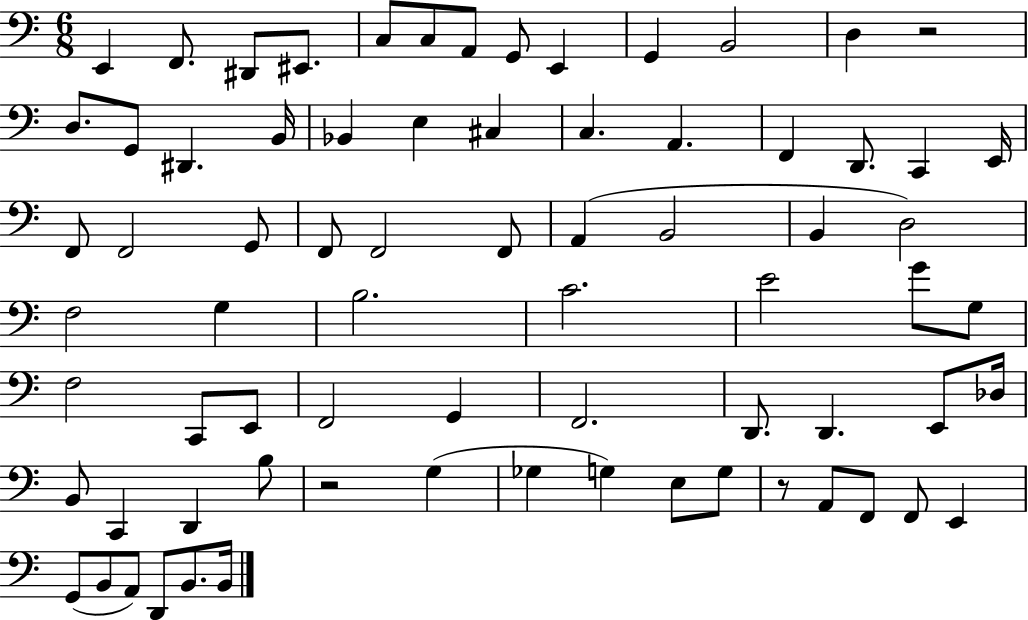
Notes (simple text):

E2/q F2/e. D#2/e E#2/e. C3/e C3/e A2/e G2/e E2/q G2/q B2/h D3/q R/h D3/e. G2/e D#2/q. B2/s Bb2/q E3/q C#3/q C3/q. A2/q. F2/q D2/e. C2/q E2/s F2/e F2/h G2/e F2/e F2/h F2/e A2/q B2/h B2/q D3/h F3/h G3/q B3/h. C4/h. E4/h G4/e G3/e F3/h C2/e E2/e F2/h G2/q F2/h. D2/e. D2/q. E2/e Db3/s B2/e C2/q D2/q B3/e R/h G3/q Gb3/q G3/q E3/e G3/e R/e A2/e F2/e F2/e E2/q G2/e B2/e A2/e D2/e B2/e. B2/s